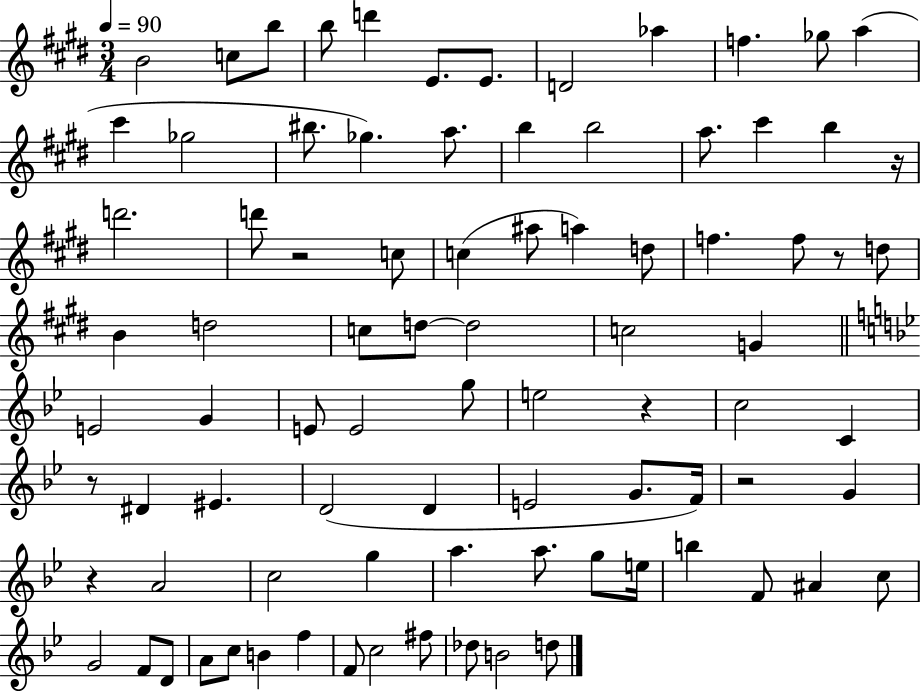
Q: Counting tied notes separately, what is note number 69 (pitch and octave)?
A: D4